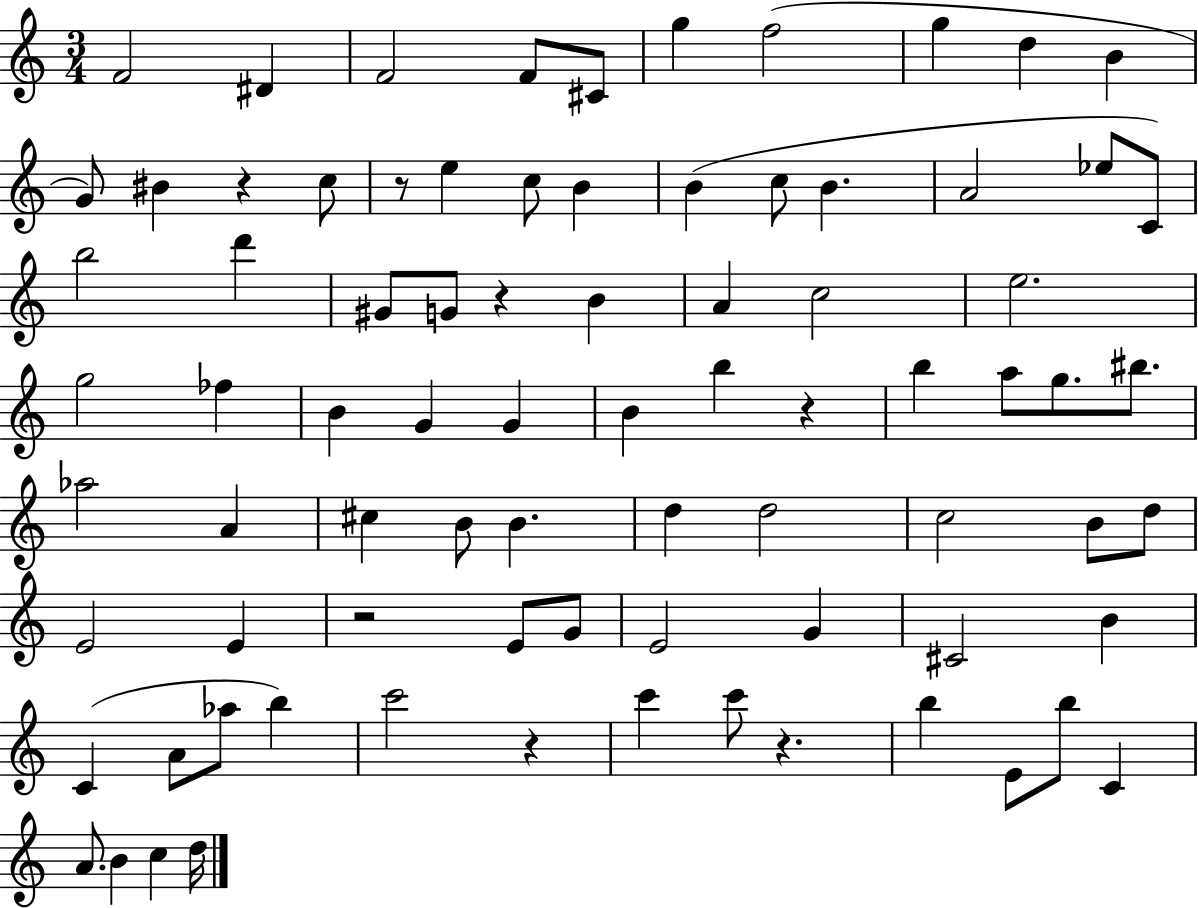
X:1
T:
M:3/4
L:1/8
K:C
F4 ^D2 | F4 F ^C | g2 (f4 | g2 d2 B2 |
G) ^B2 z2 c | z e2 c B2 | (B2 c B3 | A4 _e C) |
b4 d'2 | ^G =G z2 B2 | A2 c4 | e6 |
g4 _f2 | B2 G2 G2 | B2 b2 z2 | b2 a g3/2 ^b3/2 |
_a4 =A2 | ^c2 B B3 | d2 d4 | c4 B d |
E4 E2 | z4 E G | E4 G2 | ^C4 B2 |
(C2 A _a b2) | c'4 z2 | c'2 c' z3 | b2 E b C2 |
A3/2 B2 c2 d/2 |]